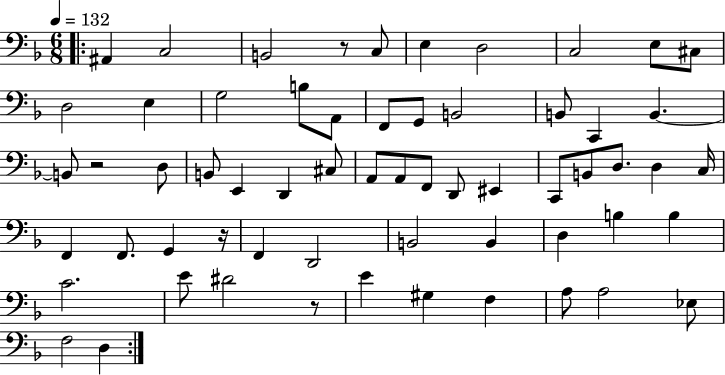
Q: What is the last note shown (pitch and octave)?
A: D3